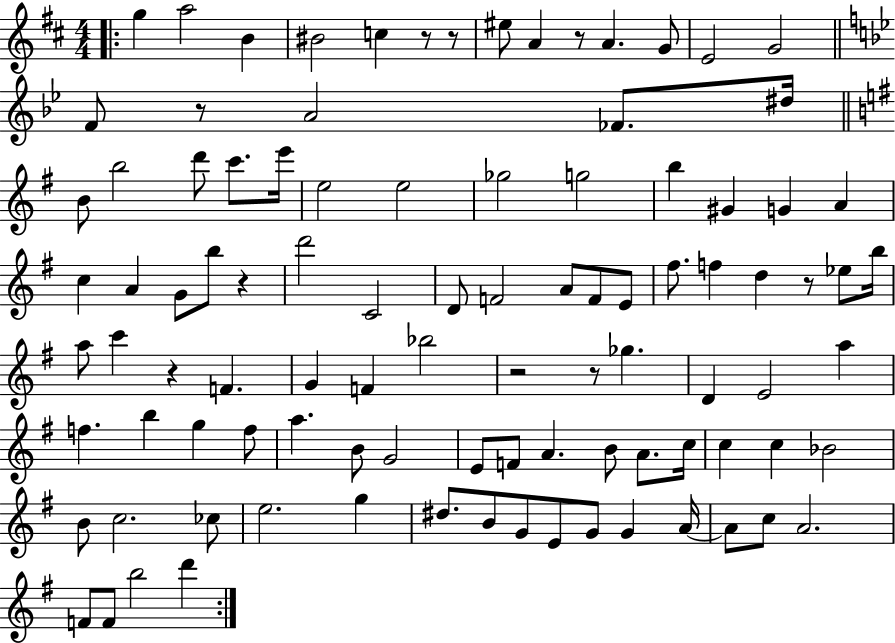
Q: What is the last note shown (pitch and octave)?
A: D6